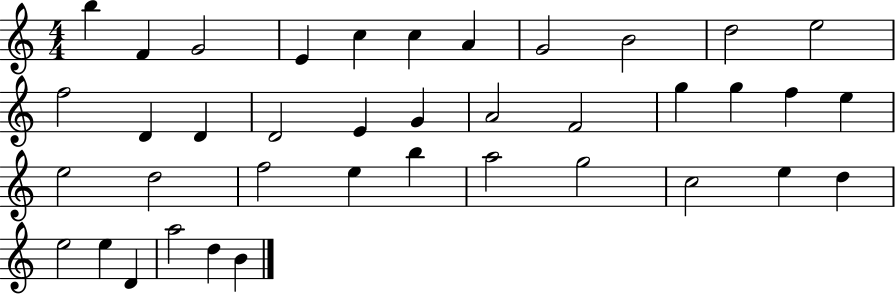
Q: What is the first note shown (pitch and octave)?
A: B5